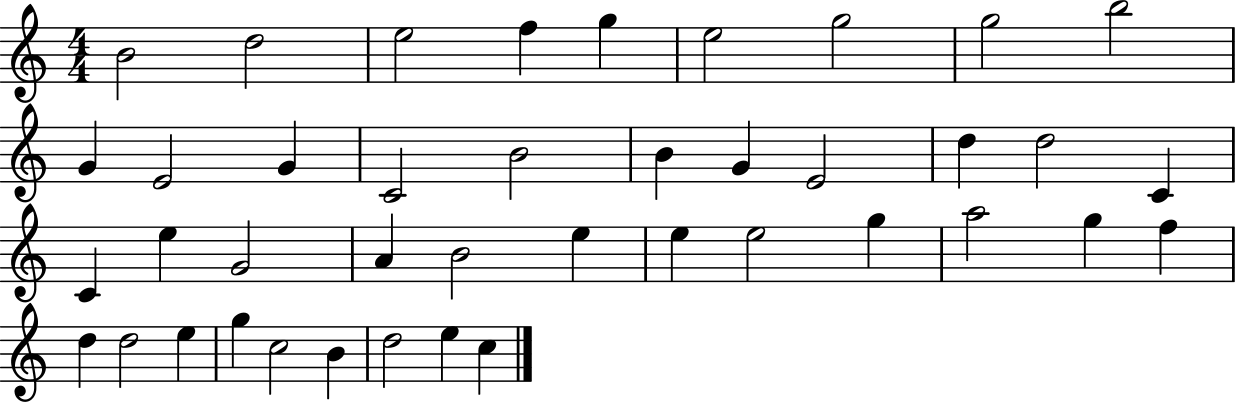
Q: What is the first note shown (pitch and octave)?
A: B4